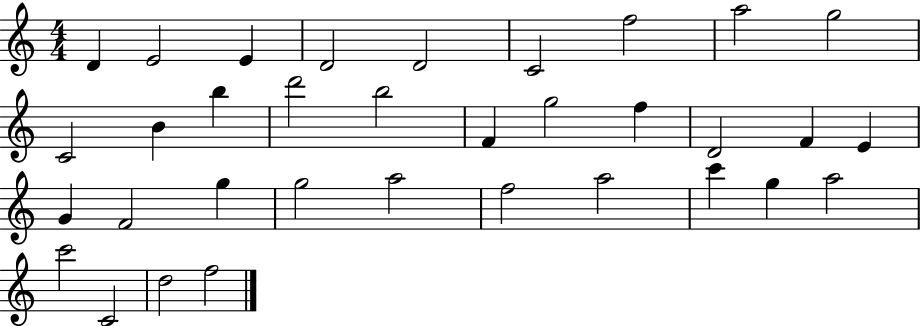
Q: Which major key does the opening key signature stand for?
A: C major